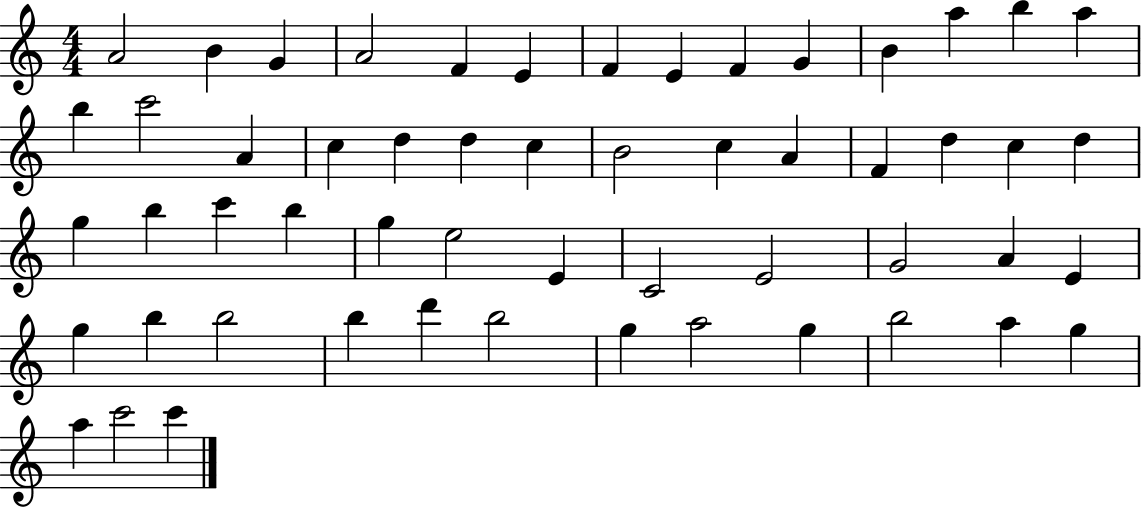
A4/h B4/q G4/q A4/h F4/q E4/q F4/q E4/q F4/q G4/q B4/q A5/q B5/q A5/q B5/q C6/h A4/q C5/q D5/q D5/q C5/q B4/h C5/q A4/q F4/q D5/q C5/q D5/q G5/q B5/q C6/q B5/q G5/q E5/h E4/q C4/h E4/h G4/h A4/q E4/q G5/q B5/q B5/h B5/q D6/q B5/h G5/q A5/h G5/q B5/h A5/q G5/q A5/q C6/h C6/q